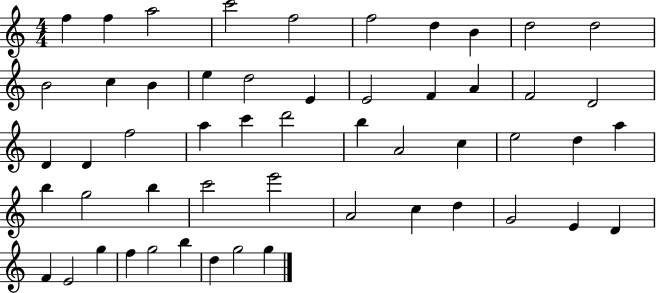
F5/q F5/q A5/h C6/h F5/h F5/h D5/q B4/q D5/h D5/h B4/h C5/q B4/q E5/q D5/h E4/q E4/h F4/q A4/q F4/h D4/h D4/q D4/q F5/h A5/q C6/q D6/h B5/q A4/h C5/q E5/h D5/q A5/q B5/q G5/h B5/q C6/h E6/h A4/h C5/q D5/q G4/h E4/q D4/q F4/q E4/h G5/q F5/q G5/h B5/q D5/q G5/h G5/q